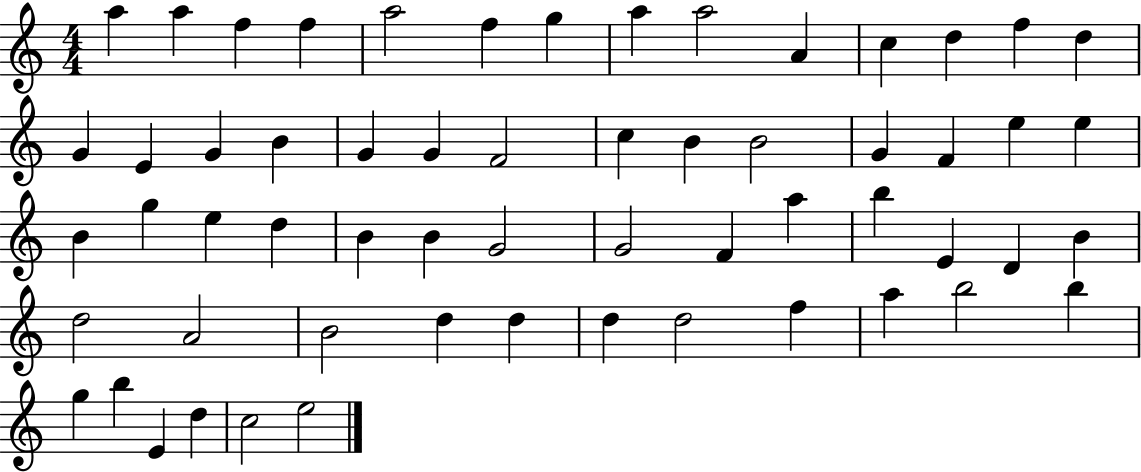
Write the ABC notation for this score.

X:1
T:
M:4/4
L:1/8
K:C
a2 a2 f2 f2 | a4 f2 g2 | a2 a4 A2 | c2 d2 f2 d2 |
G2 E2 G2 B2 | G2 G2 F4 | c2 B2 B4 | G2 F2 e2 e2 |
B2 g2 e2 d2 | B2 B2 G4 | G4 F2 a2 | b2 E2 D2 B2 |
d4 A4 | B4 d2 d2 | d2 d4 f2 | a2 b4 b2 |
g2 b2 E2 d2 | c4 e4 |]